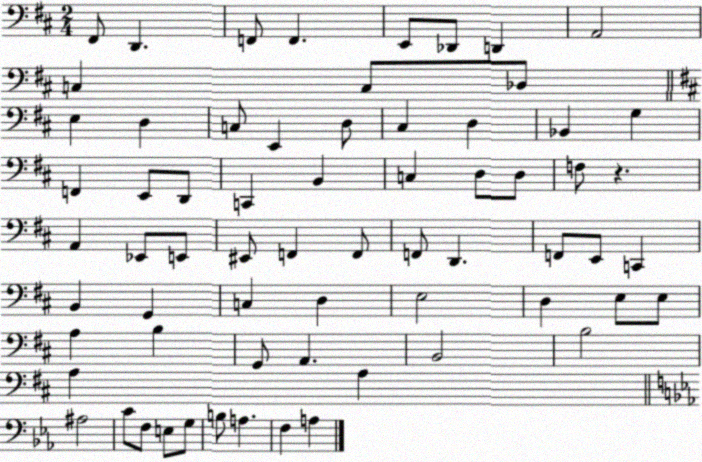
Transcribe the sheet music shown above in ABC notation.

X:1
T:
M:2/4
L:1/8
K:D clef=bass
F,, D,,3 | =F,, =F,,3 | E,, _D,, =D,,2 | A,,4 |
=C,2 =C, _D, ||
K:Bm clef=bass
E,2 D,2 | =C, E,,2 D, | C,2 D,2 | _B,,2 G,2 |
=F,,2 E,, D,, | =C,,2 B,,2 | =C,2 D, D, | =F, z3 |
A,,2 _E,, =E,, | ^E,, =F,,2 =F,, | =F,, D,,3 | =F,, E,, =C,,2 |
B,,2 G,,2 | =C,2 D,2 | E,4 | D,2 E, E, |
A,2 B,2 | G,, A,,3 | B,,4 | B,4 |
A,2 A,2 ||
K:Eb clef=bass
^A,4 | C F, =E, G, | =B, =A,3 | F,2 =A,2 |]